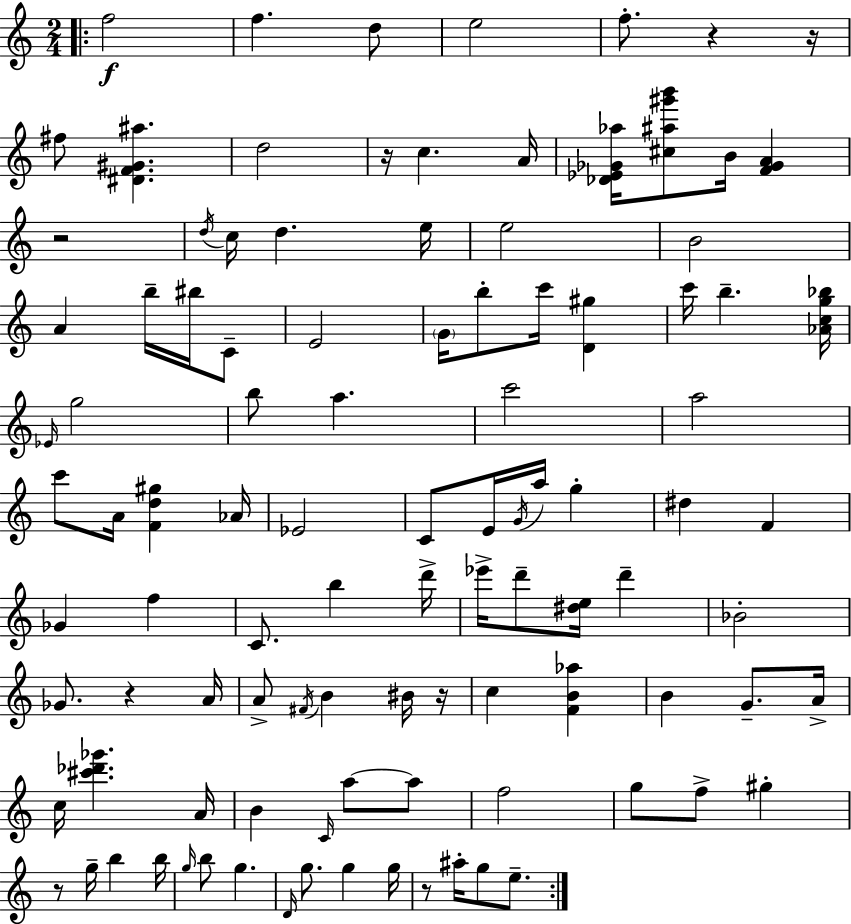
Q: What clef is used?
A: treble